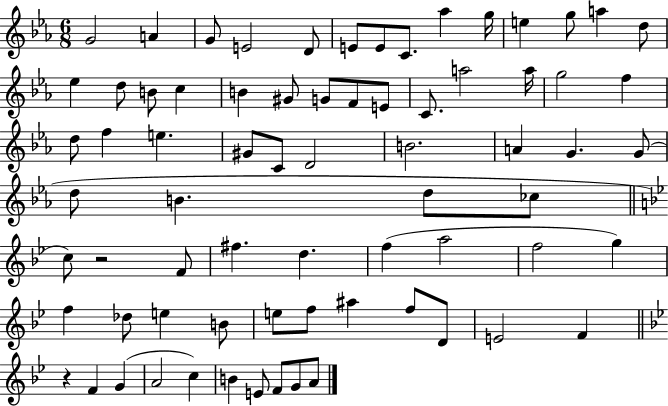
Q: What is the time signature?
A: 6/8